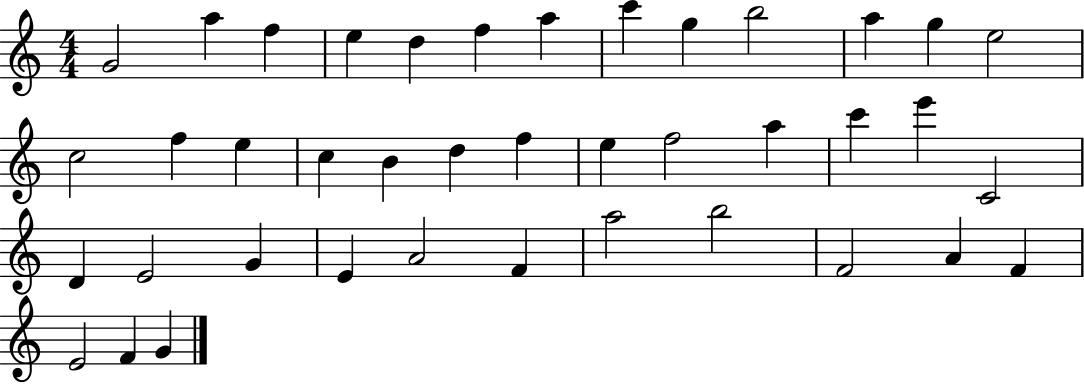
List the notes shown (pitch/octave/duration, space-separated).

G4/h A5/q F5/q E5/q D5/q F5/q A5/q C6/q G5/q B5/h A5/q G5/q E5/h C5/h F5/q E5/q C5/q B4/q D5/q F5/q E5/q F5/h A5/q C6/q E6/q C4/h D4/q E4/h G4/q E4/q A4/h F4/q A5/h B5/h F4/h A4/q F4/q E4/h F4/q G4/q